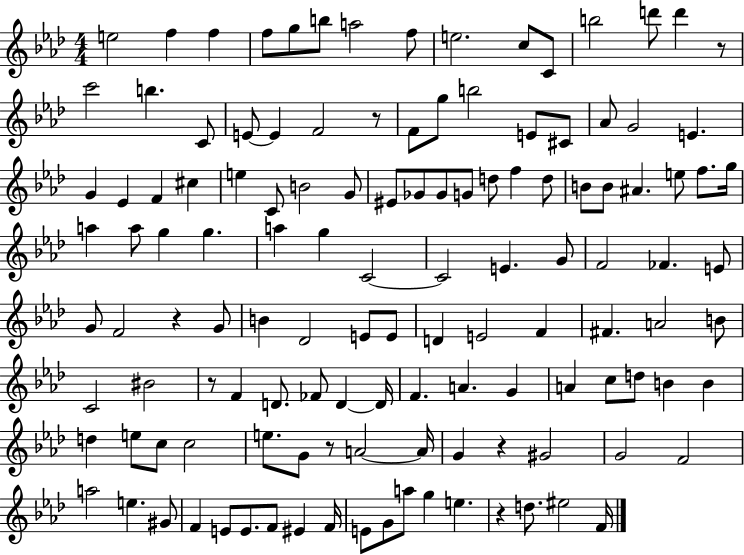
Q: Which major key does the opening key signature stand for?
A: Ab major